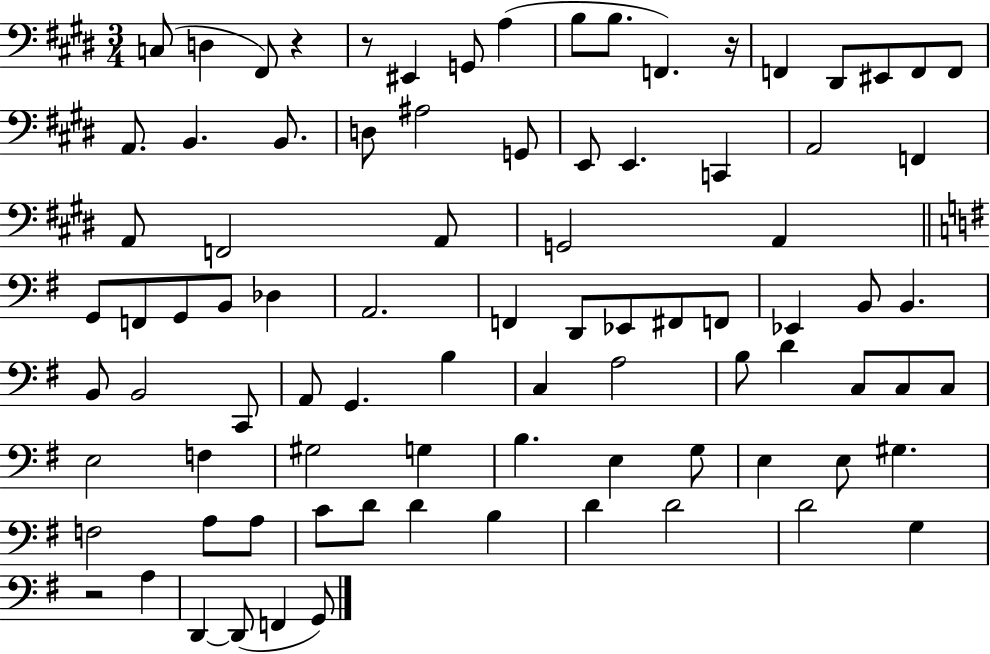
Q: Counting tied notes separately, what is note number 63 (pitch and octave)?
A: E3